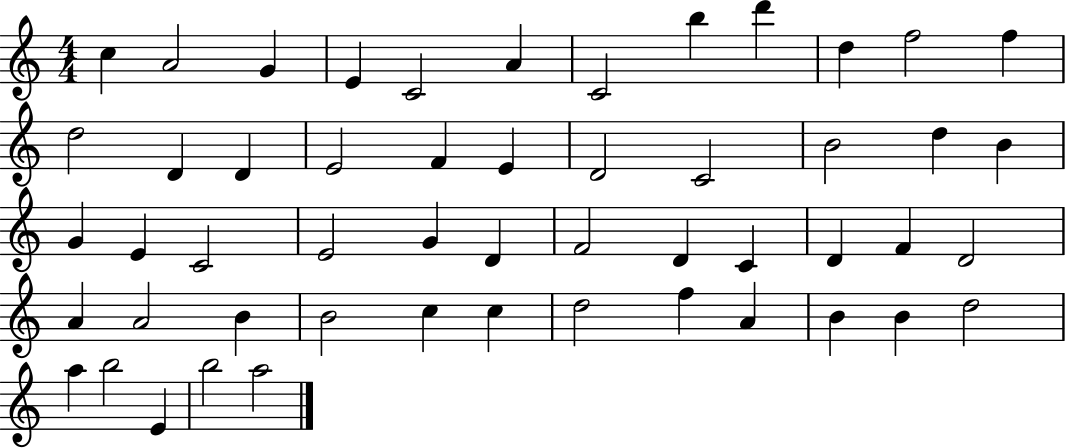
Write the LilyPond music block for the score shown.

{
  \clef treble
  \numericTimeSignature
  \time 4/4
  \key c \major
  c''4 a'2 g'4 | e'4 c'2 a'4 | c'2 b''4 d'''4 | d''4 f''2 f''4 | \break d''2 d'4 d'4 | e'2 f'4 e'4 | d'2 c'2 | b'2 d''4 b'4 | \break g'4 e'4 c'2 | e'2 g'4 d'4 | f'2 d'4 c'4 | d'4 f'4 d'2 | \break a'4 a'2 b'4 | b'2 c''4 c''4 | d''2 f''4 a'4 | b'4 b'4 d''2 | \break a''4 b''2 e'4 | b''2 a''2 | \bar "|."
}